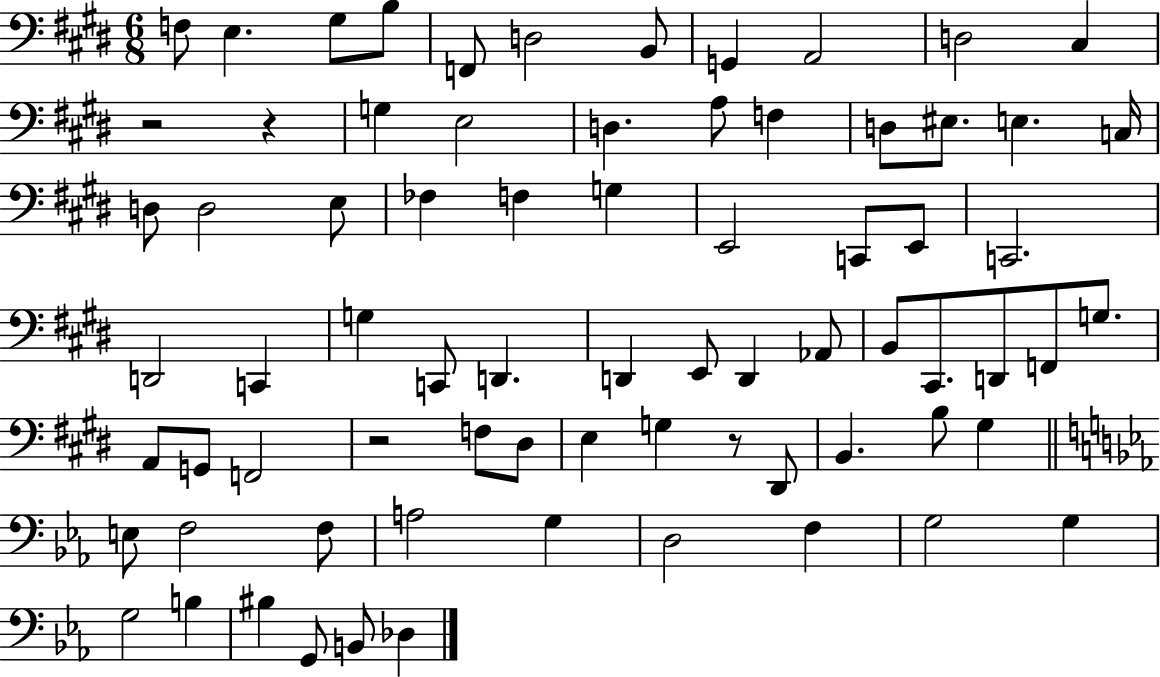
{
  \clef bass
  \numericTimeSignature
  \time 6/8
  \key e \major
  f8 e4. gis8 b8 | f,8 d2 b,8 | g,4 a,2 | d2 cis4 | \break r2 r4 | g4 e2 | d4. a8 f4 | d8 eis8. e4. c16 | \break d8 d2 e8 | fes4 f4 g4 | e,2 c,8 e,8 | c,2. | \break d,2 c,4 | g4 c,8 d,4. | d,4 e,8 d,4 aes,8 | b,8 cis,8. d,8 f,8 g8. | \break a,8 g,8 f,2 | r2 f8 dis8 | e4 g4 r8 dis,8 | b,4. b8 gis4 | \break \bar "||" \break \key c \minor e8 f2 f8 | a2 g4 | d2 f4 | g2 g4 | \break g2 b4 | bis4 g,8 b,8 des4 | \bar "|."
}